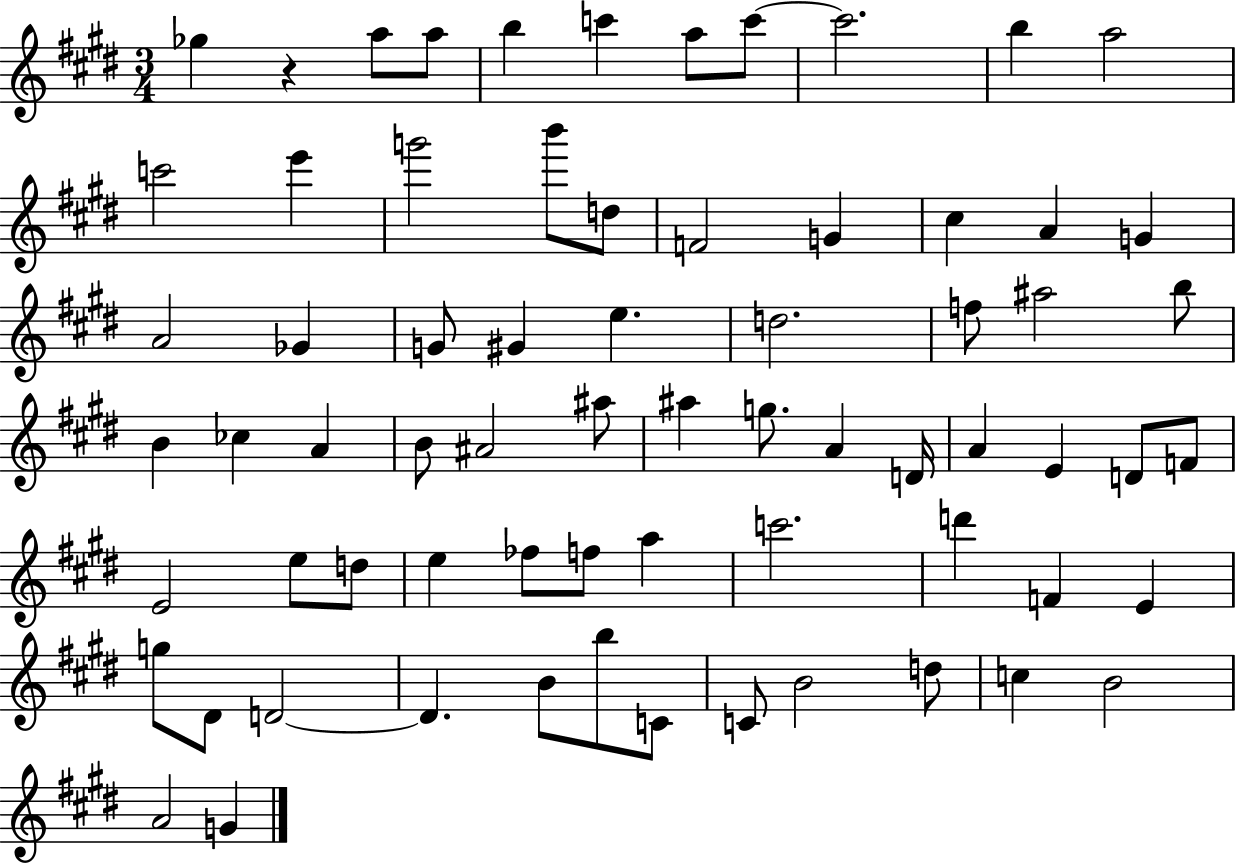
Gb5/q R/q A5/e A5/e B5/q C6/q A5/e C6/e C6/h. B5/q A5/h C6/h E6/q G6/h B6/e D5/e F4/h G4/q C#5/q A4/q G4/q A4/h Gb4/q G4/e G#4/q E5/q. D5/h. F5/e A#5/h B5/e B4/q Cb5/q A4/q B4/e A#4/h A#5/e A#5/q G5/e. A4/q D4/s A4/q E4/q D4/e F4/e E4/h E5/e D5/e E5/q Fb5/e F5/e A5/q C6/h. D6/q F4/q E4/q G5/e D#4/e D4/h D4/q. B4/e B5/e C4/e C4/e B4/h D5/e C5/q B4/h A4/h G4/q